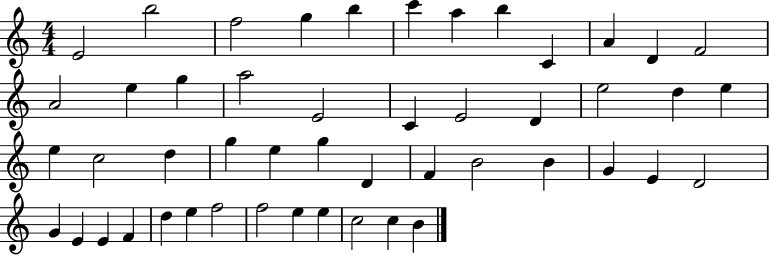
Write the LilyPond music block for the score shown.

{
  \clef treble
  \numericTimeSignature
  \time 4/4
  \key c \major
  e'2 b''2 | f''2 g''4 b''4 | c'''4 a''4 b''4 c'4 | a'4 d'4 f'2 | \break a'2 e''4 g''4 | a''2 e'2 | c'4 e'2 d'4 | e''2 d''4 e''4 | \break e''4 c''2 d''4 | g''4 e''4 g''4 d'4 | f'4 b'2 b'4 | g'4 e'4 d'2 | \break g'4 e'4 e'4 f'4 | d''4 e''4 f''2 | f''2 e''4 e''4 | c''2 c''4 b'4 | \break \bar "|."
}